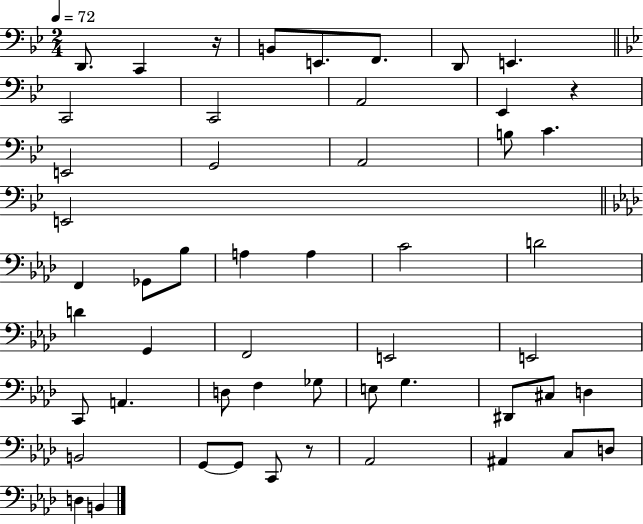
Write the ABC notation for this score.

X:1
T:
M:2/4
L:1/8
Q:1/4=72
K:Bb clef=bass
D,,3/2 C,,2 z/2 | =B,, =E,,3/2 F,,3/2 | D,, =E,,3 ||
K:Gm clef=bass
C,,4 | C,,4 | A,,4 | E,,2 z2 |
=E,,4 | G,,4 | A,,4 | =B, C3 |
=E,,4 ||
K:Fm clef=bass
F,,2 _G,, B, | =A,2 =A,2 | C4 | =D4 |
=D2 G,,2 | F,,4 | =E,,4 | =E,,4 |
C,, =A,,3 | =D, F,2 _G, | =E, G,3 | ^D,, ^C, =D,2 |
=B,,4 | G,,- G,, C,, z | A,,4 | ^A,,2 C, =D, |
=D,2 =B,,2 |]